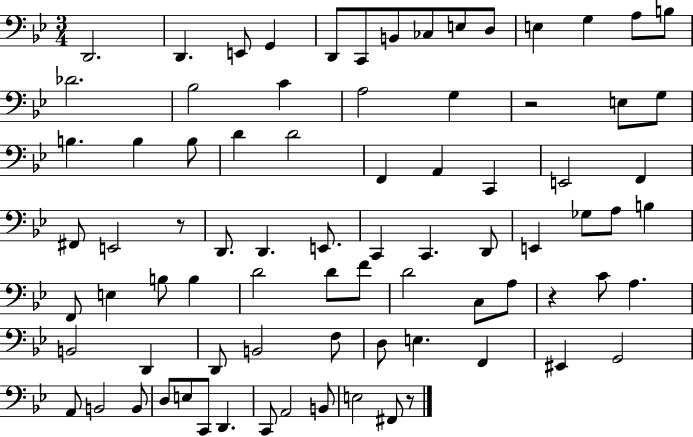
D2/h. D2/q. E2/e G2/q D2/e C2/e B2/e Cb3/e E3/e D3/e E3/q G3/q A3/e B3/e Db4/h. Bb3/h C4/q A3/h G3/q R/h E3/e G3/e B3/q. B3/q B3/e D4/q D4/h F2/q A2/q C2/q E2/h F2/q F#2/e E2/h R/e D2/e. D2/q. E2/e. C2/q C2/q. D2/e E2/q Gb3/e A3/e B3/q F2/e E3/q B3/e B3/q D4/h D4/e F4/e D4/h C3/e A3/e R/q C4/e A3/q. B2/h D2/q D2/e B2/h F3/e D3/e E3/q. F2/q E#2/q G2/h A2/e B2/h B2/e D3/e E3/e C2/e D2/q. C2/e A2/h B2/e E3/h F#2/e R/e